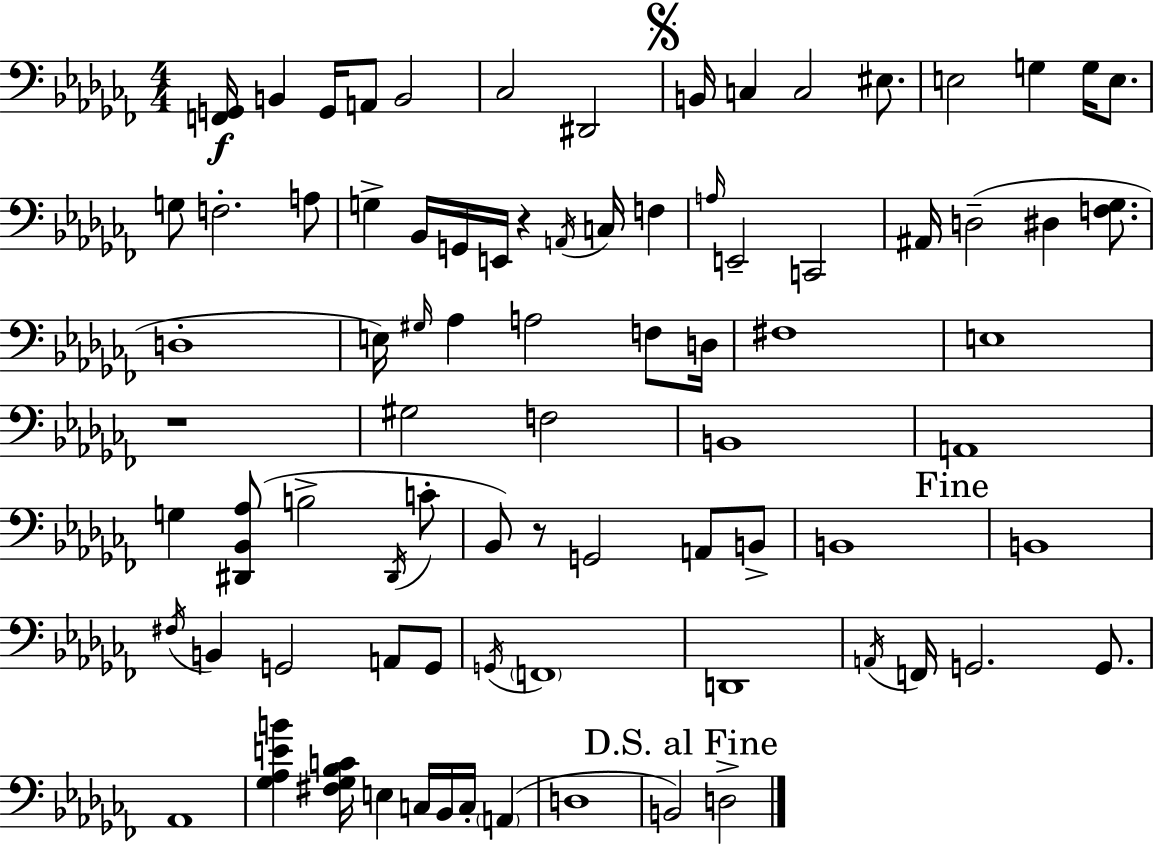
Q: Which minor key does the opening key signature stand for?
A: Ab minor